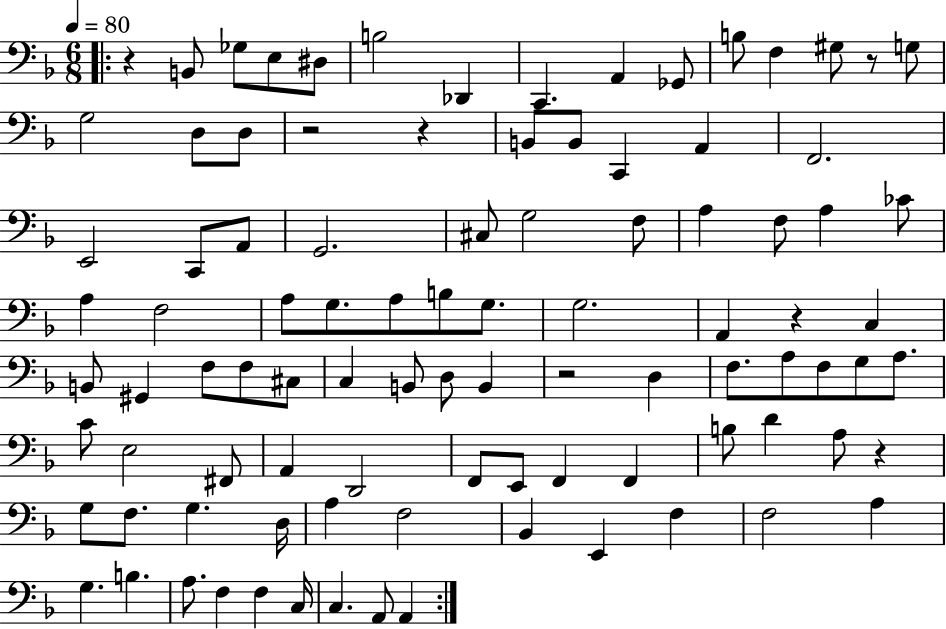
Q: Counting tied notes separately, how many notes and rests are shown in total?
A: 96